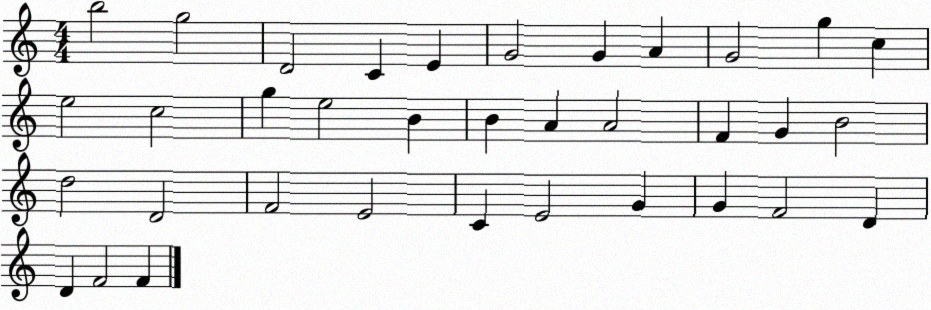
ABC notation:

X:1
T:
M:4/4
L:1/8
K:C
b4 g4 | D4 C2 E2 | G4 G2 A2 | G4 g2 c2 |
e4 c4 | g2 e4 B2 | B2 A2 A4 | F2 G2 B4 |
d4 D4 | F4 E4 | C2 E4 G2 | G2 F4 D2 |
D2 F4 F2 |]